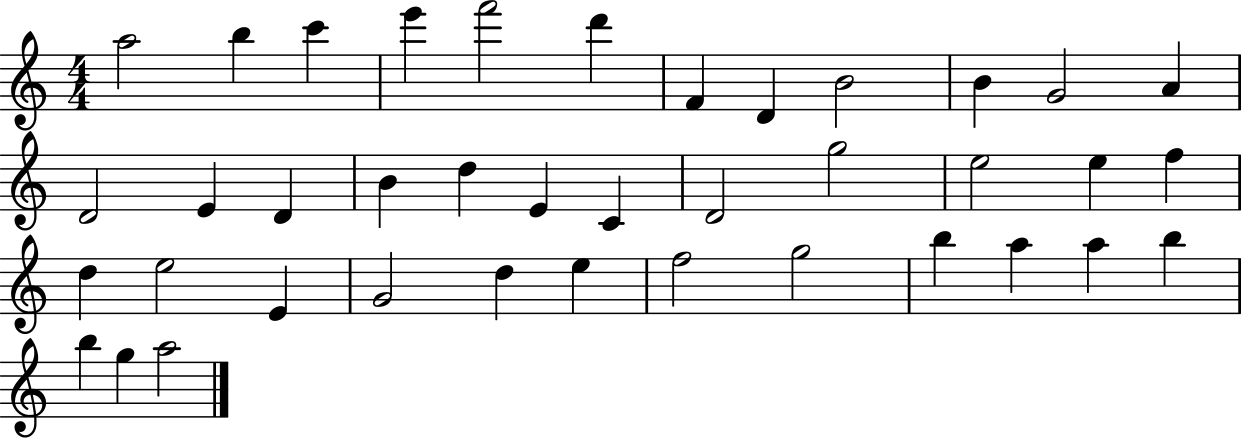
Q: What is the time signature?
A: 4/4